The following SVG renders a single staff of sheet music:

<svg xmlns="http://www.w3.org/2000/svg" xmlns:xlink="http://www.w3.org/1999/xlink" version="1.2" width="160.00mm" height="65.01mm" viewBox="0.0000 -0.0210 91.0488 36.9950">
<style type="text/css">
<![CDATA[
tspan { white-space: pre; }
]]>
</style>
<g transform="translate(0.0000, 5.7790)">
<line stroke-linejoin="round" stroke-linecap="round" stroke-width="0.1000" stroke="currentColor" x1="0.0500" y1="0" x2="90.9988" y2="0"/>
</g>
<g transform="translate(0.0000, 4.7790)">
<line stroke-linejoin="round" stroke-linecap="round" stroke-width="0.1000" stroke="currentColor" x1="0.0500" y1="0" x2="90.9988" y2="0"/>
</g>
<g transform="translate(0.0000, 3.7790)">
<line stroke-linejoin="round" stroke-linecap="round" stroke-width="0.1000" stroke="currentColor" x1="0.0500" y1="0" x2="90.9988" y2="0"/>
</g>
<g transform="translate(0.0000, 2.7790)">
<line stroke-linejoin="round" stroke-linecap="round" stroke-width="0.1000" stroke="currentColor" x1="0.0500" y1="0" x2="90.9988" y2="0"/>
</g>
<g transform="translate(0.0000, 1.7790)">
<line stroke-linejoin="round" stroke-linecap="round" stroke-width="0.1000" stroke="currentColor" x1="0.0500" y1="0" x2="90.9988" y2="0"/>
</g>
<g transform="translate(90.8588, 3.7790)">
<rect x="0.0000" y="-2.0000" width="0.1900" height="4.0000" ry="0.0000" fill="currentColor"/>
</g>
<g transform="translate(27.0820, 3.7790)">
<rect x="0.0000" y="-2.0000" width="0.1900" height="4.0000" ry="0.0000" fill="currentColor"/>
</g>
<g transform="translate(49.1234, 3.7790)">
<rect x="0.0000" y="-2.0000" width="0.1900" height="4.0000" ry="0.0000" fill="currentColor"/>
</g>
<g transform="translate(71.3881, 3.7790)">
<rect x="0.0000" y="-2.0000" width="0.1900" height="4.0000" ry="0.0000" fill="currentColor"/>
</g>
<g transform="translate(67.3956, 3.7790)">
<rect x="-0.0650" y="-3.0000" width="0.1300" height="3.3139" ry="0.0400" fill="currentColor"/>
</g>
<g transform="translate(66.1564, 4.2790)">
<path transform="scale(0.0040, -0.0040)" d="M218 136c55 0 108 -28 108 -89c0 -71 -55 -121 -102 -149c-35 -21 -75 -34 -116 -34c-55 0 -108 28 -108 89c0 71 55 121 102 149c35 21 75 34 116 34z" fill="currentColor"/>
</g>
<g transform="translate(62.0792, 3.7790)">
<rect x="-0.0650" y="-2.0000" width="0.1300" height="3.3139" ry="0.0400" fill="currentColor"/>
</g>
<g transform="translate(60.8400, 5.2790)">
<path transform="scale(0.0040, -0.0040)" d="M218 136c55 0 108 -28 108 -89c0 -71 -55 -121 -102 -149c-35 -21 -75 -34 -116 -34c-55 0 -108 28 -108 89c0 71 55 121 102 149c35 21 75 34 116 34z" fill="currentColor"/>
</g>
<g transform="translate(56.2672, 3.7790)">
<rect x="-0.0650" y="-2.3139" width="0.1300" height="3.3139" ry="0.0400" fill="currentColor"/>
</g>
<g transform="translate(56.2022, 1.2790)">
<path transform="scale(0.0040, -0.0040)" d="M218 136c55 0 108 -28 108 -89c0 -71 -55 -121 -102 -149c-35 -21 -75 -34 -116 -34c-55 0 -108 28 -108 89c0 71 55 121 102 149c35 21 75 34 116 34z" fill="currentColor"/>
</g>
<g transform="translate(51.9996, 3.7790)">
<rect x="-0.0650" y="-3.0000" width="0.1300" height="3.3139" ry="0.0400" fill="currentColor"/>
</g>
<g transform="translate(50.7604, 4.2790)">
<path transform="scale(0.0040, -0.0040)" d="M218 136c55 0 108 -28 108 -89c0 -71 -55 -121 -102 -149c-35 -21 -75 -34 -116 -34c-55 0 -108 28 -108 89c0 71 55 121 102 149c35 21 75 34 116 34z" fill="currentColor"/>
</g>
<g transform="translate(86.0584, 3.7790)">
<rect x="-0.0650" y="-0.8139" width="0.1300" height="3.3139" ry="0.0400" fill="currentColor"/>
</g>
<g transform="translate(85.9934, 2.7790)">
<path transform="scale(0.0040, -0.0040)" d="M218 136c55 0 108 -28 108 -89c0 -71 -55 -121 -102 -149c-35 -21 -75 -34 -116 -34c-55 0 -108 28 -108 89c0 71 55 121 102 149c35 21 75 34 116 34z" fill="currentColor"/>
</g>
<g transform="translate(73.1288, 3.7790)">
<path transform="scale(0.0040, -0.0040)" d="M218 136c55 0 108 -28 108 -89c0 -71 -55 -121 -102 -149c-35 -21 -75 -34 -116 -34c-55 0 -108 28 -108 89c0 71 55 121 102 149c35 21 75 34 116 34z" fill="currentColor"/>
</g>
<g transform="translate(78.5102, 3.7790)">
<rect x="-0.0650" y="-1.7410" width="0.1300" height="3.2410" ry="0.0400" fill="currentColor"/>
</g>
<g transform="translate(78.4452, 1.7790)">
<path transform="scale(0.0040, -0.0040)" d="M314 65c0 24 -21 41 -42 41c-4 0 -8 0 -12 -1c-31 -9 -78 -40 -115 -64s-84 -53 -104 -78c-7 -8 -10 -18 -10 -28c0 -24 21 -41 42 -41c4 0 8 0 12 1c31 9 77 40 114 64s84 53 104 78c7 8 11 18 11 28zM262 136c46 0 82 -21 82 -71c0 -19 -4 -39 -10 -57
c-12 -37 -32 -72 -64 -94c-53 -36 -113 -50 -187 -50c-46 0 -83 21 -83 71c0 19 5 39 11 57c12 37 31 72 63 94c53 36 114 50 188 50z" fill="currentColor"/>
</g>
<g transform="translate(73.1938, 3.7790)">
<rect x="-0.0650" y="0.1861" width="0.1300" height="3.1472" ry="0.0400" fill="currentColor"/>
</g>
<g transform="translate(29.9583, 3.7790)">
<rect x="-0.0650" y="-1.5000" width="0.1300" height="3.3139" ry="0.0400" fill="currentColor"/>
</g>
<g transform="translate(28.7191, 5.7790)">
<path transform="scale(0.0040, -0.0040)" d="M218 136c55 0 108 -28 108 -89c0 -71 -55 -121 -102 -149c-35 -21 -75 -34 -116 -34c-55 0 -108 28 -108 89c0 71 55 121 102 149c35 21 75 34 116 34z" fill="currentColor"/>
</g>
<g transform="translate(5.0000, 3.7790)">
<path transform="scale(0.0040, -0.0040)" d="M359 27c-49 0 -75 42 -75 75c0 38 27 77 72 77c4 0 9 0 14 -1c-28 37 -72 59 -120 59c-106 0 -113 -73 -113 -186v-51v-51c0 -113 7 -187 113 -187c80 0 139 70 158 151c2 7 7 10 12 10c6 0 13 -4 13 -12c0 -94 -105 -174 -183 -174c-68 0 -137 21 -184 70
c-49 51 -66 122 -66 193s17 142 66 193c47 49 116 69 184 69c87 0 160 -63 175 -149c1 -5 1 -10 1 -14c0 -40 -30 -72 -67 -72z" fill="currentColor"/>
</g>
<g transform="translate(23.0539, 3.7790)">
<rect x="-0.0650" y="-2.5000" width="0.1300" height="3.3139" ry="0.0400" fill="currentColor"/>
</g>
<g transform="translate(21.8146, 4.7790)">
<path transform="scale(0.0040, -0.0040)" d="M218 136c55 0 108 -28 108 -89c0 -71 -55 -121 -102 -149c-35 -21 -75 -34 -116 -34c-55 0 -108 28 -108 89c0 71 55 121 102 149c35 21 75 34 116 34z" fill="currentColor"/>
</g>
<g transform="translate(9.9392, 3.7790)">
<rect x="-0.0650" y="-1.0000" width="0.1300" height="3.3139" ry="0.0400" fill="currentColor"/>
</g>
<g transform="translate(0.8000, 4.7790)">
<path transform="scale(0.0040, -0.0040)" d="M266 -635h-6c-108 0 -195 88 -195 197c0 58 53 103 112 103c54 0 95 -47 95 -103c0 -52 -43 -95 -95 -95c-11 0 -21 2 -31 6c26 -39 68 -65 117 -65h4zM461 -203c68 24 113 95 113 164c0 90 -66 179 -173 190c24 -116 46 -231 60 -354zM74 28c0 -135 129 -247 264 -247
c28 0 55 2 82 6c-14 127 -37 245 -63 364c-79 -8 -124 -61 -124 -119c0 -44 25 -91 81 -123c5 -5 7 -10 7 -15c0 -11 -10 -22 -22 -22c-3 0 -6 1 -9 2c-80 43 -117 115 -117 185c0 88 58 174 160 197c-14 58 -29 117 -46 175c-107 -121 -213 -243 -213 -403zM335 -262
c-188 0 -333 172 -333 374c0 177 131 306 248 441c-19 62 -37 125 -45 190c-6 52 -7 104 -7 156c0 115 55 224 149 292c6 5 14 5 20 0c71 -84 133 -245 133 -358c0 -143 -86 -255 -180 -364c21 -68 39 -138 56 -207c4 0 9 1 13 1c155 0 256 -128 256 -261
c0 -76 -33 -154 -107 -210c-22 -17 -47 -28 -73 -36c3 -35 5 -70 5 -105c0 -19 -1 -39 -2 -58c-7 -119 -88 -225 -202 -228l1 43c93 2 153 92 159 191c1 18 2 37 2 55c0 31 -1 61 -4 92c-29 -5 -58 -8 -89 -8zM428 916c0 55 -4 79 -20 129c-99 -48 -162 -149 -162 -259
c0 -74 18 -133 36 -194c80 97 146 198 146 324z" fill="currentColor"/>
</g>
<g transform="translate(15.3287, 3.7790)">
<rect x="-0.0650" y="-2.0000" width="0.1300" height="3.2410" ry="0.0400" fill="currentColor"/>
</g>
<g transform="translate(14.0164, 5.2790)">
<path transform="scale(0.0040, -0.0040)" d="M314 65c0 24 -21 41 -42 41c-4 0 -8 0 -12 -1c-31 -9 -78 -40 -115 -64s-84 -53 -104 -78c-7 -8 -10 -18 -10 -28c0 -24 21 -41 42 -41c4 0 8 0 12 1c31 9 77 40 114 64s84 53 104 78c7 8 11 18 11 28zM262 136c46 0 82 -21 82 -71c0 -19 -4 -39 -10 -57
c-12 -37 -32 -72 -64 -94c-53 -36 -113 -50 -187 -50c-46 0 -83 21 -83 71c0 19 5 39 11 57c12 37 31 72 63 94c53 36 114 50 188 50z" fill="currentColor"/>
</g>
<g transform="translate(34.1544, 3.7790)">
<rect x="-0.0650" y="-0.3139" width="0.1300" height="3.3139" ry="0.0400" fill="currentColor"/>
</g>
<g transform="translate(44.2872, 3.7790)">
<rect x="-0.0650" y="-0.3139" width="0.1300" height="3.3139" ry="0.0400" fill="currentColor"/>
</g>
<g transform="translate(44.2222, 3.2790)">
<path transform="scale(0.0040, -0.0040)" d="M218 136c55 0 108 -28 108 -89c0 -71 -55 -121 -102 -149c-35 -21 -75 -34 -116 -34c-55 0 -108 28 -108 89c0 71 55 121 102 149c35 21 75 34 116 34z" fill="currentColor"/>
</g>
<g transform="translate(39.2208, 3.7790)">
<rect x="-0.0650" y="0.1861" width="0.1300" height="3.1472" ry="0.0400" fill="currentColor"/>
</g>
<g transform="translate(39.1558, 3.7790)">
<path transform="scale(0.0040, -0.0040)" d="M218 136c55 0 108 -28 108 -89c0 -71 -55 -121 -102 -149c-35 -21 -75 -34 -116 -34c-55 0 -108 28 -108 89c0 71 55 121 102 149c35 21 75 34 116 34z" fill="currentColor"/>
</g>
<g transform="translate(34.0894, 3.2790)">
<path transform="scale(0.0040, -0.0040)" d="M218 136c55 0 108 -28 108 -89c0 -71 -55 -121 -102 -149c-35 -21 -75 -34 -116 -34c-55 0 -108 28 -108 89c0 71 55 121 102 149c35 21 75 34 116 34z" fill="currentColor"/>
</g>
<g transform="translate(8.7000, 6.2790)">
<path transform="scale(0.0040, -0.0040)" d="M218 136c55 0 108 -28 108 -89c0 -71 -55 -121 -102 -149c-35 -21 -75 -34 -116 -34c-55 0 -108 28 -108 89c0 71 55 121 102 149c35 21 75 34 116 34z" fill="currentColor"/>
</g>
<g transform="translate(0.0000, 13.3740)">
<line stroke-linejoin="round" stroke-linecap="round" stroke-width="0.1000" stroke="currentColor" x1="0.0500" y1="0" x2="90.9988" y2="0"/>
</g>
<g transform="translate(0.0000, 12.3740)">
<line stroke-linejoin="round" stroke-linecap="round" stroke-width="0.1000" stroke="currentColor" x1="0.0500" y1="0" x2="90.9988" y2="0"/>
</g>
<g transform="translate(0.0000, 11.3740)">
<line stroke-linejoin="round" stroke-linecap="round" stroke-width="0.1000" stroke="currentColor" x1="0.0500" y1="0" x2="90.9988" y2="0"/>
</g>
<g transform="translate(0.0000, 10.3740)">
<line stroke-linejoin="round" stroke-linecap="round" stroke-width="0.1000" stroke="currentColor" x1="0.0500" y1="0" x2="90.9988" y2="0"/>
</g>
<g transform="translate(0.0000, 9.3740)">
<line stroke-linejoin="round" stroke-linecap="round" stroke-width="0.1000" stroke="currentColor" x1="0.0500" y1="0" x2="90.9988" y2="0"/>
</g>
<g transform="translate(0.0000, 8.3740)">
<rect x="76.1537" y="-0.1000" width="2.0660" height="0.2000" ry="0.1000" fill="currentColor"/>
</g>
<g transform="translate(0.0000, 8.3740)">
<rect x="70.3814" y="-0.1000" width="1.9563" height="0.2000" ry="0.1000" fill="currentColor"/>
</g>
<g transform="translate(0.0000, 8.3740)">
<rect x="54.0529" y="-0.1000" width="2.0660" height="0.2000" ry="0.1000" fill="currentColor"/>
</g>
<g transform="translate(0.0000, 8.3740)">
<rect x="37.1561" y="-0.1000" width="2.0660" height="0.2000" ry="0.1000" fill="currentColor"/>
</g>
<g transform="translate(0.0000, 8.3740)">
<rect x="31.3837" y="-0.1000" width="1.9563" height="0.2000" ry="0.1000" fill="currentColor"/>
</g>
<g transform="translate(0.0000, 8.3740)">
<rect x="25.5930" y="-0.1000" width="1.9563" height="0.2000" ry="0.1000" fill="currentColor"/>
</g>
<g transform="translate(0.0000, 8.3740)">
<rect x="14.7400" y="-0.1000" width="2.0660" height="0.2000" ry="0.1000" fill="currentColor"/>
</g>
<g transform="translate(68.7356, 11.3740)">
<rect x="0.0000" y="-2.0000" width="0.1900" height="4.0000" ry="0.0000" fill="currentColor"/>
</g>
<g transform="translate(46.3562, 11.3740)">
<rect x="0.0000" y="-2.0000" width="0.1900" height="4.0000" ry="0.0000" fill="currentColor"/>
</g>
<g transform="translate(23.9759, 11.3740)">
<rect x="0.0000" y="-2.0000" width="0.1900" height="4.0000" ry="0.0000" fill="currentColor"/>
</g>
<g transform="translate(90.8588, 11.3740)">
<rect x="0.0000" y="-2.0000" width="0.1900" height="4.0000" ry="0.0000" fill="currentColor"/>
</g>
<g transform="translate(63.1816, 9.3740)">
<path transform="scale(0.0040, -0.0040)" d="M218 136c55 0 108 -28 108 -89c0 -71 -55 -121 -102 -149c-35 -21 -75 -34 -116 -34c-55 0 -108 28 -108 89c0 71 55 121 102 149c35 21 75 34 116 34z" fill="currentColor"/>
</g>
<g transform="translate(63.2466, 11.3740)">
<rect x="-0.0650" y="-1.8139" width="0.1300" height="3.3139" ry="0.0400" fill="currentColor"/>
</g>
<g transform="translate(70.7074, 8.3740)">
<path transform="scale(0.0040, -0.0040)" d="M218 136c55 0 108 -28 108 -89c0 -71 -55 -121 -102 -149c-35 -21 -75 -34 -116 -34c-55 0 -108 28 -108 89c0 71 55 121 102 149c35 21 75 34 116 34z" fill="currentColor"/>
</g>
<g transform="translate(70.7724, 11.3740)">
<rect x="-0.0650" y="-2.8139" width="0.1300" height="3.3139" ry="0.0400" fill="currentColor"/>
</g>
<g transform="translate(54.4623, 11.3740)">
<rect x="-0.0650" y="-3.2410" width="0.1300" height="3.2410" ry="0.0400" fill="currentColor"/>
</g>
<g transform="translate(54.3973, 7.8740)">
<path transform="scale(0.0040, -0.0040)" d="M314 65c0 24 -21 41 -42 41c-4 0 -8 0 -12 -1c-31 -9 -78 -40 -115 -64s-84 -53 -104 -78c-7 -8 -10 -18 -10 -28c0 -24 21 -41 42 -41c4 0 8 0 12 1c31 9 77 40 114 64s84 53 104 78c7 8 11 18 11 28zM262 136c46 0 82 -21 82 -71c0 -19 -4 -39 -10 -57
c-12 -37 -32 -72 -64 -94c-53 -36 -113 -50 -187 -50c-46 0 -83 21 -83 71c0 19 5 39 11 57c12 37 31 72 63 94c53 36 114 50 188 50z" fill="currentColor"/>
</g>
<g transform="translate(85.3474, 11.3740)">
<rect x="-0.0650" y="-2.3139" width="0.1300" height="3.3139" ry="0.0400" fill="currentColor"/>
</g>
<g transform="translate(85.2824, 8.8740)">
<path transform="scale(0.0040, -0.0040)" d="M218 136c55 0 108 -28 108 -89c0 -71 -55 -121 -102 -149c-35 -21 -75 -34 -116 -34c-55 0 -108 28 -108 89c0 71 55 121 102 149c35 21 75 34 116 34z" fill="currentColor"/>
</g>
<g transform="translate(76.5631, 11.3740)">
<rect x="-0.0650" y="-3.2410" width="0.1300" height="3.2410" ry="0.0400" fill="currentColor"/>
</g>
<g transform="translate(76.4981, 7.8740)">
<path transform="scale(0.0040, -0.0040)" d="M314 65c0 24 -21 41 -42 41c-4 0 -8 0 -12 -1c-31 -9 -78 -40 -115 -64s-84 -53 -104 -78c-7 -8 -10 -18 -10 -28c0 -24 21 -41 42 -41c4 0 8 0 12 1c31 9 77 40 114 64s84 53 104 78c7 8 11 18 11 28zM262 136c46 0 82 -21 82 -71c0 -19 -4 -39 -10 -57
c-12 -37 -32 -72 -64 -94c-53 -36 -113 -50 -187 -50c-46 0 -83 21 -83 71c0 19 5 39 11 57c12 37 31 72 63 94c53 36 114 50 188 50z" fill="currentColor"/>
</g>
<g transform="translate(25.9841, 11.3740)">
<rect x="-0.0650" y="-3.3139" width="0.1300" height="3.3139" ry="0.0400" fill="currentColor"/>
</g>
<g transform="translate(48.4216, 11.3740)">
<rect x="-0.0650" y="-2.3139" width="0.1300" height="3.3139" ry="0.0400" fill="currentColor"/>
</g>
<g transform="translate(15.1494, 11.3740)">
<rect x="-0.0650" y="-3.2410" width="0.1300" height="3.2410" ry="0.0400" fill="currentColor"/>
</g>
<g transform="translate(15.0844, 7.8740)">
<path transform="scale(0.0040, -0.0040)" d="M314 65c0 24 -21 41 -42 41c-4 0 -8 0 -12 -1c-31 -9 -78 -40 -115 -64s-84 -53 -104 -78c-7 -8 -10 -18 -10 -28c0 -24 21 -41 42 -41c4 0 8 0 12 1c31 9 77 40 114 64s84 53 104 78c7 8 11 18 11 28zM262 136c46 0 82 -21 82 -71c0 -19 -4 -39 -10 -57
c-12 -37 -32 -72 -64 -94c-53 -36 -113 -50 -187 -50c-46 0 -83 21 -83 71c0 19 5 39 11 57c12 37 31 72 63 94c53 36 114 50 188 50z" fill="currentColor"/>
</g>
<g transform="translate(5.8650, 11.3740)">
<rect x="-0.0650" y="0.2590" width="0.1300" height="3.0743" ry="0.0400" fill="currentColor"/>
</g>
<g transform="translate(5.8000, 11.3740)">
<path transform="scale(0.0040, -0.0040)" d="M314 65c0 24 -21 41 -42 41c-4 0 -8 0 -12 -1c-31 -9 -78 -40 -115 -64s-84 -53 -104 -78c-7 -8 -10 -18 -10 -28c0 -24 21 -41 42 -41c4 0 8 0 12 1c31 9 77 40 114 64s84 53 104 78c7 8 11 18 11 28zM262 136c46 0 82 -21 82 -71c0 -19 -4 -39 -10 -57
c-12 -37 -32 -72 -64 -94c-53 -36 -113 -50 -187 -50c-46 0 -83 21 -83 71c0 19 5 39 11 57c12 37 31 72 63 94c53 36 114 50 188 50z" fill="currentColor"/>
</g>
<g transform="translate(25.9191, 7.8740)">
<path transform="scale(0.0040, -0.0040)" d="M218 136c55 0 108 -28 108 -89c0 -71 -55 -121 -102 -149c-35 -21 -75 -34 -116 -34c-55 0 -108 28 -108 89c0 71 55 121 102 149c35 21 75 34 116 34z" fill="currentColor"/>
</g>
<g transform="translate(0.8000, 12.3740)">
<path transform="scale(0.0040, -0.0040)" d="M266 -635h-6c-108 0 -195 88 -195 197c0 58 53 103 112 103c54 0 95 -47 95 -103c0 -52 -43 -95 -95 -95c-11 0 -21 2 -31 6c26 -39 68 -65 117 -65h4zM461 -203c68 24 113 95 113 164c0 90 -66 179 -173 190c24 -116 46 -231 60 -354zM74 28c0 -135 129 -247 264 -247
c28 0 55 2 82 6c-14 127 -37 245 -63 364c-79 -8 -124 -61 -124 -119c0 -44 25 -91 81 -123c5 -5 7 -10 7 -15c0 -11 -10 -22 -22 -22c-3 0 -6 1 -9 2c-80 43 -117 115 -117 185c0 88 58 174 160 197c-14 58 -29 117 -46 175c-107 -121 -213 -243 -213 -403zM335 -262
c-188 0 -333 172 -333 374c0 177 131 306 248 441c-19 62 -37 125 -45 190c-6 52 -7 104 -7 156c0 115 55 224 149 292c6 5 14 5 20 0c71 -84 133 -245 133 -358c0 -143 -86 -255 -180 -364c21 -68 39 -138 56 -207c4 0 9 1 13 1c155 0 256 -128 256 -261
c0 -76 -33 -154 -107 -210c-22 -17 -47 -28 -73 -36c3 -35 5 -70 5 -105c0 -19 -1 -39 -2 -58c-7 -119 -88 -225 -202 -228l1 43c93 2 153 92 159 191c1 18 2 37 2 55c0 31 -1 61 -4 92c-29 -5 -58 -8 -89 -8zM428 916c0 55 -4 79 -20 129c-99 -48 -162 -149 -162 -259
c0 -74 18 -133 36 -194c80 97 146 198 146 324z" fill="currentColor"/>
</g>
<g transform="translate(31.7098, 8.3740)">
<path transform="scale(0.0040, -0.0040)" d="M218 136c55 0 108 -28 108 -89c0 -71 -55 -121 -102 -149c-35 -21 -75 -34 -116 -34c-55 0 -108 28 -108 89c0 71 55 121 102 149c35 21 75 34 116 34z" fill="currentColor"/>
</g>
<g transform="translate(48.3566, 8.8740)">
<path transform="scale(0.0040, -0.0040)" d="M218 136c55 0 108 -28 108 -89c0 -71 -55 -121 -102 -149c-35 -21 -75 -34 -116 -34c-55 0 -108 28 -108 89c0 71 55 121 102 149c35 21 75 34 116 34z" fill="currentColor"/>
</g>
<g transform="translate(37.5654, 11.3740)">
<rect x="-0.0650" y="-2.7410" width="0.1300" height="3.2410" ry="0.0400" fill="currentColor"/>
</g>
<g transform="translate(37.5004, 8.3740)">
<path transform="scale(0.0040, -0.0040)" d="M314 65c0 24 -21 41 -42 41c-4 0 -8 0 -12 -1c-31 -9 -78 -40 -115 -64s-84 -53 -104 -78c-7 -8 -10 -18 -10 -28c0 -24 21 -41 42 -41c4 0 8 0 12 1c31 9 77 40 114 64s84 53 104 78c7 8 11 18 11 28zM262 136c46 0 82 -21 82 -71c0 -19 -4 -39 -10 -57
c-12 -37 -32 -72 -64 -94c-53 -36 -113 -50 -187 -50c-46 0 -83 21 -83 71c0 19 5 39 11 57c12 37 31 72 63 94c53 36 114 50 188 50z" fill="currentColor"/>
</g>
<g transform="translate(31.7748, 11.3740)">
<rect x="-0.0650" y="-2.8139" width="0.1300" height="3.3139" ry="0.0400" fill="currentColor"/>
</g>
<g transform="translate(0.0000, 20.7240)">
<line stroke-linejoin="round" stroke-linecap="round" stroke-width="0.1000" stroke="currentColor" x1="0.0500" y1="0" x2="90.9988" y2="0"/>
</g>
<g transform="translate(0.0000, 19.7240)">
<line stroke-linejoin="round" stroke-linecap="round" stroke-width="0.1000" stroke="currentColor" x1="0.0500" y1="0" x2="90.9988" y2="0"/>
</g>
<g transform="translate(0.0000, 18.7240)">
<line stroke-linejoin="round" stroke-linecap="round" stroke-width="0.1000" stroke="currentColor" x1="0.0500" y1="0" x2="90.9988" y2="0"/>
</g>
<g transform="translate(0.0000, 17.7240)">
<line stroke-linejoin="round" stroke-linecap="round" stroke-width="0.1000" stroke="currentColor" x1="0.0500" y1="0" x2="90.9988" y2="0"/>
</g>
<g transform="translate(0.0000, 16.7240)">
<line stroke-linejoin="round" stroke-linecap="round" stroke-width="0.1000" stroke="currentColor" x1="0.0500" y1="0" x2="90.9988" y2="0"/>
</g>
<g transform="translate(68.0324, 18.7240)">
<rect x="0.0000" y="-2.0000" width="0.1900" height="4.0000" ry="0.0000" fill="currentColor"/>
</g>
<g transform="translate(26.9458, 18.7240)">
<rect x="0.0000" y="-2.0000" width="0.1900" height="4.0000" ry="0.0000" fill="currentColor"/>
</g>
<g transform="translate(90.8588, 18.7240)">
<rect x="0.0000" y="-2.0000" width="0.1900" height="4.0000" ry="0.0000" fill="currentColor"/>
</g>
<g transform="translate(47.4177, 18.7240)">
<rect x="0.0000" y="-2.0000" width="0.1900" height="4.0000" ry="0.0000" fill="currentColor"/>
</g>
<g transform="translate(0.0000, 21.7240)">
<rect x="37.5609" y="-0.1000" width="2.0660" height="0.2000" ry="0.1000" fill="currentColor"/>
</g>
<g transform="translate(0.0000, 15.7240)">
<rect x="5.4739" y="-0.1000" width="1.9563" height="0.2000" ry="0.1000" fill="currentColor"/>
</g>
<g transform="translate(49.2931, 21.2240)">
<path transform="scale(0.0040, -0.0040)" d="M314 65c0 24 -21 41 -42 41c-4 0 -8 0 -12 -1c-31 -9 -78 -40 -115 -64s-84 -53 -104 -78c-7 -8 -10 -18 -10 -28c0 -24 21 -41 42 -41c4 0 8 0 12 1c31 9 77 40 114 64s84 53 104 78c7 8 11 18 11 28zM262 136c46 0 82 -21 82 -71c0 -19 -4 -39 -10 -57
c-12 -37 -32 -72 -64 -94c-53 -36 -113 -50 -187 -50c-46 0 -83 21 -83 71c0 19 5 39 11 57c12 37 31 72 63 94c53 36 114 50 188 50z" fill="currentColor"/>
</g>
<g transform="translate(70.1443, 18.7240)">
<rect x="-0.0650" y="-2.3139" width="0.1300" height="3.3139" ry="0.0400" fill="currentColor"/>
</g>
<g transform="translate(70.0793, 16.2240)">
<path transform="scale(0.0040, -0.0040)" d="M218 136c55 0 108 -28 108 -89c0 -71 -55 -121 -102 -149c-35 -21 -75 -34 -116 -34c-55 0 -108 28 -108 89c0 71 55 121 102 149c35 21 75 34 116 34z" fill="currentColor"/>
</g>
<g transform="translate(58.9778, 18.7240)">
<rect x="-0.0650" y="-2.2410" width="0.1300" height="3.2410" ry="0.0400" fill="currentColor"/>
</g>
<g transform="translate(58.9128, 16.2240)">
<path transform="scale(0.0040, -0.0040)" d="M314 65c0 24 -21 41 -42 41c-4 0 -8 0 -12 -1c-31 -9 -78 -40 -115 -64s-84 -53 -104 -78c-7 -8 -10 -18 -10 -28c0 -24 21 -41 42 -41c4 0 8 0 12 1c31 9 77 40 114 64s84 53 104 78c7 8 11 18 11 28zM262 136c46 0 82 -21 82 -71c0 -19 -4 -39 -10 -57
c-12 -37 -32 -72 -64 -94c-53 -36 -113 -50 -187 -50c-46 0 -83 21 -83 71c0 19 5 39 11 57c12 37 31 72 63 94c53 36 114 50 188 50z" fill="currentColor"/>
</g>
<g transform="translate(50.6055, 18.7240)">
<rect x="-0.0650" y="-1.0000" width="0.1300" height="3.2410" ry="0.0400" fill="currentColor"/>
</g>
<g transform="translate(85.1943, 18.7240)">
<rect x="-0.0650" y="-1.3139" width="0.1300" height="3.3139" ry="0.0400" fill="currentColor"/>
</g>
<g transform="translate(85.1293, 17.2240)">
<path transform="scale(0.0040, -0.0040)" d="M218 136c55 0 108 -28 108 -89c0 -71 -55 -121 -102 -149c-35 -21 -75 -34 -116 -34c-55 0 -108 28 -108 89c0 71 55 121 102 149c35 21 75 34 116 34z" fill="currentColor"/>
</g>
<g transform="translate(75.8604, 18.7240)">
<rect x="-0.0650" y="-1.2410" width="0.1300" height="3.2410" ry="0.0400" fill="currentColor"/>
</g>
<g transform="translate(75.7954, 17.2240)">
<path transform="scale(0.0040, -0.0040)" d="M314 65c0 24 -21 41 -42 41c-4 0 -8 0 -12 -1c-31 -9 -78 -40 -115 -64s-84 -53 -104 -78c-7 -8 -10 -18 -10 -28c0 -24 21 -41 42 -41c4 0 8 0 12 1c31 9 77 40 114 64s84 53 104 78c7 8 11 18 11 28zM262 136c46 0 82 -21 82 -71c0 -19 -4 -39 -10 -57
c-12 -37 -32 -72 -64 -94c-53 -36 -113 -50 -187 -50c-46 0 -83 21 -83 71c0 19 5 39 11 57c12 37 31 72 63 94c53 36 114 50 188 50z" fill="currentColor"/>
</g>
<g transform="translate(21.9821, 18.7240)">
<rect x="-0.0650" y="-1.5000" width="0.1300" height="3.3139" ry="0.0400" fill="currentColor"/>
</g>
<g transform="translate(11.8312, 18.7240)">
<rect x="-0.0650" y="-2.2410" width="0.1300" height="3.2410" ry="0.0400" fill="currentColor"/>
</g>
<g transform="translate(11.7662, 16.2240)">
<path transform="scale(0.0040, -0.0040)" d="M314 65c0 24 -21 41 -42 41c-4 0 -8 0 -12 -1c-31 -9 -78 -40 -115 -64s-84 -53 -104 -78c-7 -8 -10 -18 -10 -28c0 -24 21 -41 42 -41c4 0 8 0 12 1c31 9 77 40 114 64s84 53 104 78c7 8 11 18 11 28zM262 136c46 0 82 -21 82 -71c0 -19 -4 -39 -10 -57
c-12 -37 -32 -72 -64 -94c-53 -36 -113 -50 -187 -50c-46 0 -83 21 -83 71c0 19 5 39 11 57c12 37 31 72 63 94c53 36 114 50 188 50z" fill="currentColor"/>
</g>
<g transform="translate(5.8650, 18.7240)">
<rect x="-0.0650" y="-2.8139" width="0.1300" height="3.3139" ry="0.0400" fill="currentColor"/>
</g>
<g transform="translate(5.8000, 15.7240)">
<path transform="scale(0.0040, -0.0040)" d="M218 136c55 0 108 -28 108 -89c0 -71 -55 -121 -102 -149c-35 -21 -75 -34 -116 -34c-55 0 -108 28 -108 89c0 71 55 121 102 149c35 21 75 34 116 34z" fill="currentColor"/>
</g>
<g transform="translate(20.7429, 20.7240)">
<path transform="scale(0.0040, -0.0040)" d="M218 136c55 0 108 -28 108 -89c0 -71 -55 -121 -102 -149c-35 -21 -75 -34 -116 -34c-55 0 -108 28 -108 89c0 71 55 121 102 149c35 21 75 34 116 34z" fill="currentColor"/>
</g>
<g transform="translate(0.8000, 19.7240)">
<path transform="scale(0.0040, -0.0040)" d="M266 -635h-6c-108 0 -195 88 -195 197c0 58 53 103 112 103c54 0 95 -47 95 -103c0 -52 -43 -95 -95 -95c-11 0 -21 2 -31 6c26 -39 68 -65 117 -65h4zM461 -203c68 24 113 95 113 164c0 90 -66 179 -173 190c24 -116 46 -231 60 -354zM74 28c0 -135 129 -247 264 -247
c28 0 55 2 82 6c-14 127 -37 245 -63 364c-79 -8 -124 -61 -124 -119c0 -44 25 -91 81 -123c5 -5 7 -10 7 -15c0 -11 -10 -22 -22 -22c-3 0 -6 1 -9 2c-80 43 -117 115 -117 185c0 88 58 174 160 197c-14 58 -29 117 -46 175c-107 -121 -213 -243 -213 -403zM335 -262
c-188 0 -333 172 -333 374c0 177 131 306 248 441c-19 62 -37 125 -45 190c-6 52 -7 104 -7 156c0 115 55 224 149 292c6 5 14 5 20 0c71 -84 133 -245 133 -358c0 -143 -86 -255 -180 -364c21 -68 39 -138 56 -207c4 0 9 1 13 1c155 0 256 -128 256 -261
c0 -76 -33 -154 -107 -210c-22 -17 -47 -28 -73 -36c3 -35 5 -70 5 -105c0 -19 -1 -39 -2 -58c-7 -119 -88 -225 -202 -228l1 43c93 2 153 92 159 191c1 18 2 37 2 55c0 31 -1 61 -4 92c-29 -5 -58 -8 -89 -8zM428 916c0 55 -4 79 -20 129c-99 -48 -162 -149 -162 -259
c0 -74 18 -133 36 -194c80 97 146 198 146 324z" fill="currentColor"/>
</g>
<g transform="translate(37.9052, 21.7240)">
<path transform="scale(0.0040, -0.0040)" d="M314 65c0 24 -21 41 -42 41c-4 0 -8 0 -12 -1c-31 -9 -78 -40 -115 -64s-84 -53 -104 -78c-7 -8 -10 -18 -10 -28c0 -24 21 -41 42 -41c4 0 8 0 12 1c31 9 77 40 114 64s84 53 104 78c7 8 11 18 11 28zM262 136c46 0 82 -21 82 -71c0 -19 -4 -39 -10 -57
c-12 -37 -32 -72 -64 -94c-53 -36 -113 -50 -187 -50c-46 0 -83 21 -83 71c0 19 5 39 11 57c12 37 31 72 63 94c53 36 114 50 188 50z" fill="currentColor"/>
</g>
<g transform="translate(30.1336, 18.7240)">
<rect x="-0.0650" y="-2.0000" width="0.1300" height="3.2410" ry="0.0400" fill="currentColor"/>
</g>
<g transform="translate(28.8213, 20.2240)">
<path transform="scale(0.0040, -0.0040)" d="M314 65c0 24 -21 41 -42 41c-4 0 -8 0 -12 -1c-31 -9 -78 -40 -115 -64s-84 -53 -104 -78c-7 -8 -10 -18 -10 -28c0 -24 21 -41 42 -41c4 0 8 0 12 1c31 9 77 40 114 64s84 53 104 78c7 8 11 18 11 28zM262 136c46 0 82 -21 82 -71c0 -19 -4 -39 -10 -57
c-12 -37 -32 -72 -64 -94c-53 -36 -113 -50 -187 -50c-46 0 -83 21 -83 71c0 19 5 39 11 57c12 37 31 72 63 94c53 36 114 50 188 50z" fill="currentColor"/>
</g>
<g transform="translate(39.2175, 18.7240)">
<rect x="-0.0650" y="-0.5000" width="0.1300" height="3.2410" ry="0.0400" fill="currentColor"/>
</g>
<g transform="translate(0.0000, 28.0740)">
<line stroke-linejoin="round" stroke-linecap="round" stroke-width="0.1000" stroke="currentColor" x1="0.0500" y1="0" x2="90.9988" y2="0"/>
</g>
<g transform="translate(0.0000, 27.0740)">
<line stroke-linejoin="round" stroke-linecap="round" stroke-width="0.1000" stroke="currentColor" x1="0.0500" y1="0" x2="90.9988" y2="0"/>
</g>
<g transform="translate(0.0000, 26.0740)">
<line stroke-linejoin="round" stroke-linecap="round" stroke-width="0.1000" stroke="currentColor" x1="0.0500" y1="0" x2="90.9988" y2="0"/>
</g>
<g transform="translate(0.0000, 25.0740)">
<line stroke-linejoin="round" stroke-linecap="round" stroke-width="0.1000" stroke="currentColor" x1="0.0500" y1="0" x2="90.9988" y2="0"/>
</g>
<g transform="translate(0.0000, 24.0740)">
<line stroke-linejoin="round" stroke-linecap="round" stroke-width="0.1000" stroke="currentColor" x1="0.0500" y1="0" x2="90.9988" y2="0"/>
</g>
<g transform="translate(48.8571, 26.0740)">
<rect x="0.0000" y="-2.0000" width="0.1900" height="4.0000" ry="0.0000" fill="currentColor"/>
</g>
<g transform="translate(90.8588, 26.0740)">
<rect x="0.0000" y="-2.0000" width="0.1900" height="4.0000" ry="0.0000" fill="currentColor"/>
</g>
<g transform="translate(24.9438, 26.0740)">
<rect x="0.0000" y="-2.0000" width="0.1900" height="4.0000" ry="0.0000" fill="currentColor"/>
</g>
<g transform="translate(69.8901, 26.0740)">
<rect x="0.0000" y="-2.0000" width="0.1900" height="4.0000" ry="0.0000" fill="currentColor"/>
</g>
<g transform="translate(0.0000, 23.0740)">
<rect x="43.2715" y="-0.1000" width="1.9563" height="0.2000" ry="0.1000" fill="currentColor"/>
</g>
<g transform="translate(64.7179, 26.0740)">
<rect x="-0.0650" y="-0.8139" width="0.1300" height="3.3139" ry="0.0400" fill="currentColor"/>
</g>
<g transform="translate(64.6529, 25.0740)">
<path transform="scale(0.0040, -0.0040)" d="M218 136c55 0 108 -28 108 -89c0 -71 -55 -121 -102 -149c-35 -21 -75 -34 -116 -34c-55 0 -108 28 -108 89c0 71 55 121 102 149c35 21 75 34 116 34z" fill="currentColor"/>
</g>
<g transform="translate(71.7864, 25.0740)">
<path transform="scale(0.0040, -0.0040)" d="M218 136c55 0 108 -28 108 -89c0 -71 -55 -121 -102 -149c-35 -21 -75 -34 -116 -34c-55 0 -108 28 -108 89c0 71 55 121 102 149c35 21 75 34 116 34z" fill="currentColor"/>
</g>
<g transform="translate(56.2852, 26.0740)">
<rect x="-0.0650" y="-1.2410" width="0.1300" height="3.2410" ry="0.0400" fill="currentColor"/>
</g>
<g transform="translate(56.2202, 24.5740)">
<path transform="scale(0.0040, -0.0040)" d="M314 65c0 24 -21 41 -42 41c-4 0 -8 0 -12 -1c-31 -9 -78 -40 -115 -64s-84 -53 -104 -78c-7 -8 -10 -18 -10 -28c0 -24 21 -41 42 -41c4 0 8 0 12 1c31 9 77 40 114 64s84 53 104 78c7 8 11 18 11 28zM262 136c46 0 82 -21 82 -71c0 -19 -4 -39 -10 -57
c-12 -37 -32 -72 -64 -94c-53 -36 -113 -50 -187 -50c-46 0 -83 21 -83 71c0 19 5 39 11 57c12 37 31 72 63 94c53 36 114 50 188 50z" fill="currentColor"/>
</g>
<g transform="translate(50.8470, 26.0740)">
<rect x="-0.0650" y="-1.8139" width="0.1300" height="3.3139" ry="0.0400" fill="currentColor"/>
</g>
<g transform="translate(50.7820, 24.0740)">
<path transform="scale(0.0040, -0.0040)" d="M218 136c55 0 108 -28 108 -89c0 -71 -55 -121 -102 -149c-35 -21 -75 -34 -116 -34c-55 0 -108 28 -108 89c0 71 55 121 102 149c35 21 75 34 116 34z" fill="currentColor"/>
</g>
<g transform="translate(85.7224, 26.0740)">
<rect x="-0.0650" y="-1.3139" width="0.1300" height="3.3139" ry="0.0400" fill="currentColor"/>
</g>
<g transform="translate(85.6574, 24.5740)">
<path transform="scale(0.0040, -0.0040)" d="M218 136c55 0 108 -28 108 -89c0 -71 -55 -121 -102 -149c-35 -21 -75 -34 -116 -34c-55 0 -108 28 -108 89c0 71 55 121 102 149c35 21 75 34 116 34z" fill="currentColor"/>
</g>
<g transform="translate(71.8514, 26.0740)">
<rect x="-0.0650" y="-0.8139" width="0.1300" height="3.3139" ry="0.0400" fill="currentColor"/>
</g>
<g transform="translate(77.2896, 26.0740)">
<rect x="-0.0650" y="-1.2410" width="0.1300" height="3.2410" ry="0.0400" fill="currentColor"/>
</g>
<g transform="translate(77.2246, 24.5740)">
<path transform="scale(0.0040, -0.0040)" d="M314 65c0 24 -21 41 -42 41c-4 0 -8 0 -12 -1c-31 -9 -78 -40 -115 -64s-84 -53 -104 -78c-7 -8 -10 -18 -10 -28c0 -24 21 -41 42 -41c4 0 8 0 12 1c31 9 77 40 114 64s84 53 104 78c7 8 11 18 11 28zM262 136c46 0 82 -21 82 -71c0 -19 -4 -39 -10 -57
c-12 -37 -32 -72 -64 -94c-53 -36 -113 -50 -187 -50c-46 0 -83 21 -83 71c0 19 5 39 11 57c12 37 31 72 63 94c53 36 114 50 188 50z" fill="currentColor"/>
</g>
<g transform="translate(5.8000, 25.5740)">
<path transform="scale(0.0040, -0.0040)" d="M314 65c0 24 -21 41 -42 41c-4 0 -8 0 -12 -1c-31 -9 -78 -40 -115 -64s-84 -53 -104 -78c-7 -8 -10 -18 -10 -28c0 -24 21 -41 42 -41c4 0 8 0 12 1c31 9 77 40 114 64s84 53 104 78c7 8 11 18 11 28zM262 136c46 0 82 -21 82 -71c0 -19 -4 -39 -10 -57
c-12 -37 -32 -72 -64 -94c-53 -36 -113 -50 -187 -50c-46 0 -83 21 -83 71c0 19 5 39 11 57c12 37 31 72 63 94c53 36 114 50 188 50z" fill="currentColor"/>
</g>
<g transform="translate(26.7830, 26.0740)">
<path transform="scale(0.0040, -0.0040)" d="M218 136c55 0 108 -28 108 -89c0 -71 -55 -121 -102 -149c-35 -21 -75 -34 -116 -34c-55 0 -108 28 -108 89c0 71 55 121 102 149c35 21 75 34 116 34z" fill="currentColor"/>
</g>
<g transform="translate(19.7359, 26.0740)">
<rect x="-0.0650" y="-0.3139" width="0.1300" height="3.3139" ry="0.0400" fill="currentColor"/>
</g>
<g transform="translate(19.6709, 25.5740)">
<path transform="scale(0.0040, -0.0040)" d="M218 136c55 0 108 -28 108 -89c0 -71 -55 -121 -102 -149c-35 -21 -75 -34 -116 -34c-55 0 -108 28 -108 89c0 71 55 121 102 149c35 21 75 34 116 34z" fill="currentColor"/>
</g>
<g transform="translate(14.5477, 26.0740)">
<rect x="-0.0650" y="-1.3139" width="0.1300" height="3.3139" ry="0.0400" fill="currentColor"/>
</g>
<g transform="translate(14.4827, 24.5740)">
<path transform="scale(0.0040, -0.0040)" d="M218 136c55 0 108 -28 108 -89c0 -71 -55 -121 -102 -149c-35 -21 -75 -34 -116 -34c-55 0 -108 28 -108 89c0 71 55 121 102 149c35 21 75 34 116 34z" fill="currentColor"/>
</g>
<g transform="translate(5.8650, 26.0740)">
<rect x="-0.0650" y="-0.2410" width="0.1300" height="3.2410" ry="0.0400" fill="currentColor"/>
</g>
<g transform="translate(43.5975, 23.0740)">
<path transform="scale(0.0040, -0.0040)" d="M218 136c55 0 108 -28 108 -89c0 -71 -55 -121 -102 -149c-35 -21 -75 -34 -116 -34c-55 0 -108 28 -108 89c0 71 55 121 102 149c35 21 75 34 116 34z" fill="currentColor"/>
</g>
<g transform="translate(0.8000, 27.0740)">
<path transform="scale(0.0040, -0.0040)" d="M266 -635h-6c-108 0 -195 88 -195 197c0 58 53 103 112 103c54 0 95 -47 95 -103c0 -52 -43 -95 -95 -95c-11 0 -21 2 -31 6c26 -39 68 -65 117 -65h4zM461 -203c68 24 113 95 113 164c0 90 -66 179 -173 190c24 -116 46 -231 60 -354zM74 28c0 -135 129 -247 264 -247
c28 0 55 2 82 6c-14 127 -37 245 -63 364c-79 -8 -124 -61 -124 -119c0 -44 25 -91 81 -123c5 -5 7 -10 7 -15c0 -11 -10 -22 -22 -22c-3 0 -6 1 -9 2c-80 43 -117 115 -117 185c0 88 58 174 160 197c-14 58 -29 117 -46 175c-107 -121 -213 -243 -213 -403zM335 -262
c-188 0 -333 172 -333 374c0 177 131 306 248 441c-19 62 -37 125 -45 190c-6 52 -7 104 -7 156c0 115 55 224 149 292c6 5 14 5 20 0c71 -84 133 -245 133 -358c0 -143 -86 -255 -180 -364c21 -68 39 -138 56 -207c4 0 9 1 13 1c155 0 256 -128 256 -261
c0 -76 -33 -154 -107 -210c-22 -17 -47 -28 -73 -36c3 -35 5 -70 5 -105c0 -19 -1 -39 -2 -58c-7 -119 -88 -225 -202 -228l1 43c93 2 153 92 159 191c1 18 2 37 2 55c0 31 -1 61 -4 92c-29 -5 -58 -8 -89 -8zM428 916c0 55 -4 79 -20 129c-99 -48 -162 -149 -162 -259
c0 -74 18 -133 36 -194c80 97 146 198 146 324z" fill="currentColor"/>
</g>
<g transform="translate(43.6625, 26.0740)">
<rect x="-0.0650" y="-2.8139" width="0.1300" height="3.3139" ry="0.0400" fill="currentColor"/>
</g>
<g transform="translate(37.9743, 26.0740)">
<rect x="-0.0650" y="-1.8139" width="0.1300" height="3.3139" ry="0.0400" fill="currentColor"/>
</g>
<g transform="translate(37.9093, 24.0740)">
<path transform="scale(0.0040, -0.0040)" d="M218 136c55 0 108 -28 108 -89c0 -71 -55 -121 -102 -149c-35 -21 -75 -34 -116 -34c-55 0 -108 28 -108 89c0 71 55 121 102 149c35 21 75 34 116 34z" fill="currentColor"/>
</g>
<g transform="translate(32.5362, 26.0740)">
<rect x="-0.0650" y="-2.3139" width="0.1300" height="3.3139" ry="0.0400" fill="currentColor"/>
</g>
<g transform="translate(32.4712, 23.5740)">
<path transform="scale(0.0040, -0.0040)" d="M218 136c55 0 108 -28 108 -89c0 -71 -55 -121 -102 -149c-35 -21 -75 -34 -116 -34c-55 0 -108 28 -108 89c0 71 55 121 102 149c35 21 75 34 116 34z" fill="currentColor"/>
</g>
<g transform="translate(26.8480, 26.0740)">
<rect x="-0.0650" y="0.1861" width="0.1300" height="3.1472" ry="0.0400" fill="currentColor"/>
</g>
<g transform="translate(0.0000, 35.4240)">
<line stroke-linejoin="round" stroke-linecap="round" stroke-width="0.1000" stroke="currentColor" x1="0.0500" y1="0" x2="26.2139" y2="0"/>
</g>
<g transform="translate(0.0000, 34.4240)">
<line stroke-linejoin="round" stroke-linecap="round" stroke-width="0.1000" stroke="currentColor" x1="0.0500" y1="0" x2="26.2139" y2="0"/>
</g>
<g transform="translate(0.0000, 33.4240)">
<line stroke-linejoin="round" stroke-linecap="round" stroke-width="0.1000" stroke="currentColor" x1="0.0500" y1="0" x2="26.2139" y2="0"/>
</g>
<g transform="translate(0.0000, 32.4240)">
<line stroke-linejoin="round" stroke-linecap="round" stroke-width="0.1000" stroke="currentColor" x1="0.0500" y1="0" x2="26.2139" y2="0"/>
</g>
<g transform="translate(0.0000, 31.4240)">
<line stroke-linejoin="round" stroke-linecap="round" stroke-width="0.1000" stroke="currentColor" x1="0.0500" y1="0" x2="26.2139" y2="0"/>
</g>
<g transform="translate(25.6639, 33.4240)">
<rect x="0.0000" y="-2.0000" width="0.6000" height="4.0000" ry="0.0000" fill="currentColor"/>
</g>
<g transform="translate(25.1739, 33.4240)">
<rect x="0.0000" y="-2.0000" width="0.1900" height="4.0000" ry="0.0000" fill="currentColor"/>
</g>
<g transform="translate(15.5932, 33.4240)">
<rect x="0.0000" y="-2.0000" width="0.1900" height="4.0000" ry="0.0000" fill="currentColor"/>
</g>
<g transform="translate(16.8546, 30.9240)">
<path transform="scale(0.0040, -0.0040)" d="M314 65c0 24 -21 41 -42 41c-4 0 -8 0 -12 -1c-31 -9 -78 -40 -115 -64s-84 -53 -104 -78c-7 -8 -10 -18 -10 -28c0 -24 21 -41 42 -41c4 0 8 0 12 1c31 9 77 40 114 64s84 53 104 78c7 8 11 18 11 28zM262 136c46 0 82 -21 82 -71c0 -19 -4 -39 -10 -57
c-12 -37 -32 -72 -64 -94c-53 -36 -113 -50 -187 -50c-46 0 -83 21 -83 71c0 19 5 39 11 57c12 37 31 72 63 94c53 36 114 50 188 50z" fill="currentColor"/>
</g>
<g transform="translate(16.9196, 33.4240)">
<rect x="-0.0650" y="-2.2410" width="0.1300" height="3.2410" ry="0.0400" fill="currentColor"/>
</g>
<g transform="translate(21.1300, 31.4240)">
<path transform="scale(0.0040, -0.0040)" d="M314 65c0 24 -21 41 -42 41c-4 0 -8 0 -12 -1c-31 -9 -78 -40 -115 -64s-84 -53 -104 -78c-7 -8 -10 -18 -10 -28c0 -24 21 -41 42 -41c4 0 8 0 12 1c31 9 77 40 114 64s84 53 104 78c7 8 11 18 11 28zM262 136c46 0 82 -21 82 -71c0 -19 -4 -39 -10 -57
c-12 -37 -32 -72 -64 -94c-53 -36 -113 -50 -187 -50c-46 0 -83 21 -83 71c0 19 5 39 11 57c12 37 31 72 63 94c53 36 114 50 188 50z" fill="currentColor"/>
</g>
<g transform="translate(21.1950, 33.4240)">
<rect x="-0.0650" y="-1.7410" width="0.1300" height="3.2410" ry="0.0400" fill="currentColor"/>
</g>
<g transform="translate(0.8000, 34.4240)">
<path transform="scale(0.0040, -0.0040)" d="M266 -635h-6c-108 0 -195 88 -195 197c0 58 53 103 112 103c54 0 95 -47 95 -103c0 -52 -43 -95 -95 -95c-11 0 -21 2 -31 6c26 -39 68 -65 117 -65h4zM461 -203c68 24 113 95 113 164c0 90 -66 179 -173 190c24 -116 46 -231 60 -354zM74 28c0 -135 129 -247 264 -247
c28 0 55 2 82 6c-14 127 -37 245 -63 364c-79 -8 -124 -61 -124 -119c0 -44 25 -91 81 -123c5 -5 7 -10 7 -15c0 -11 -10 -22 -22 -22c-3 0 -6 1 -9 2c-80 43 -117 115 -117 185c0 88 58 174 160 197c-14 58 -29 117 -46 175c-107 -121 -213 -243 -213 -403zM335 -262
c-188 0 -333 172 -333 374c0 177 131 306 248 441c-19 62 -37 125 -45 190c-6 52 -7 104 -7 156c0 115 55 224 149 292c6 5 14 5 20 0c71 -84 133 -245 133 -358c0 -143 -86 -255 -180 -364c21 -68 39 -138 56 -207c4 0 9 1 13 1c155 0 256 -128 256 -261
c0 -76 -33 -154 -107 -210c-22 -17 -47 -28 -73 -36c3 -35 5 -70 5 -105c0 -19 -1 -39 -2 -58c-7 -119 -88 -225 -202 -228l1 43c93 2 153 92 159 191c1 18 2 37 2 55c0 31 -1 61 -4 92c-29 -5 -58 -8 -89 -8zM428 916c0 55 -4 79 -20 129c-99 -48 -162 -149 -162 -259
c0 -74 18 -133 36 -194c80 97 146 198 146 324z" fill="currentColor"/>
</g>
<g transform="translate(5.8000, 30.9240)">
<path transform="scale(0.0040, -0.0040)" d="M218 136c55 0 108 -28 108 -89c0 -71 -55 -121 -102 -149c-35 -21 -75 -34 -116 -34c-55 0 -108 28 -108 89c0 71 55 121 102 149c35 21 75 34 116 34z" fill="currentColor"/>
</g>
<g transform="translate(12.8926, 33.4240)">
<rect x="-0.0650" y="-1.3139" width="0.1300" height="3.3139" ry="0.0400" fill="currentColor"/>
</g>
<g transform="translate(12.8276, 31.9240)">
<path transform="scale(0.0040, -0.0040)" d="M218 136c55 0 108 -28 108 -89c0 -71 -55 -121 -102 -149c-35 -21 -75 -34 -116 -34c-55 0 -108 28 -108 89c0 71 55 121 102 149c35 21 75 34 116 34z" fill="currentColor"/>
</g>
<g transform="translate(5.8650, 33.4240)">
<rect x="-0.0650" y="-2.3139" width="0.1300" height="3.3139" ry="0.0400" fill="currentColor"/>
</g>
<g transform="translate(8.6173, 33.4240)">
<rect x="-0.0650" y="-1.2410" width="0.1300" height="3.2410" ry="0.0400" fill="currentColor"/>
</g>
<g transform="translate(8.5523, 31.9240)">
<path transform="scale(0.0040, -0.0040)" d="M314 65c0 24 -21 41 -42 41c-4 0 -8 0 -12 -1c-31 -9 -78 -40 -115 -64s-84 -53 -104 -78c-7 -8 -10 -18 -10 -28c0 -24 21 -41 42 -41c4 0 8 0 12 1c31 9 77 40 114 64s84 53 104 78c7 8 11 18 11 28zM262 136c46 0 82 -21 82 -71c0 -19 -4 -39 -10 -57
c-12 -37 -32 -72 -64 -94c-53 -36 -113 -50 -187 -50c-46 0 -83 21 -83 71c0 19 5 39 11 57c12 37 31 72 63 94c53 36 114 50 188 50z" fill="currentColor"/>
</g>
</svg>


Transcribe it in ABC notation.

X:1
T:
M:C
L:1/8
K:C
D2 F4 G2 | E2 c2 B2 c2 | A2 g2 F2 A2 | B2 f4 d2 |
B4 b4 | b2 a2 a4 | g2 b4 f2 | a2 b4 g2 |
a2 g4 E2 | F4 C4 | D4 g4 | g2 e4 e2 |
c4 e2 c2 | B2 g2 f2 a2 | f2 e4 d2 | d2 e4 e2 |
g2 e4 e2 | g4 f4 |]